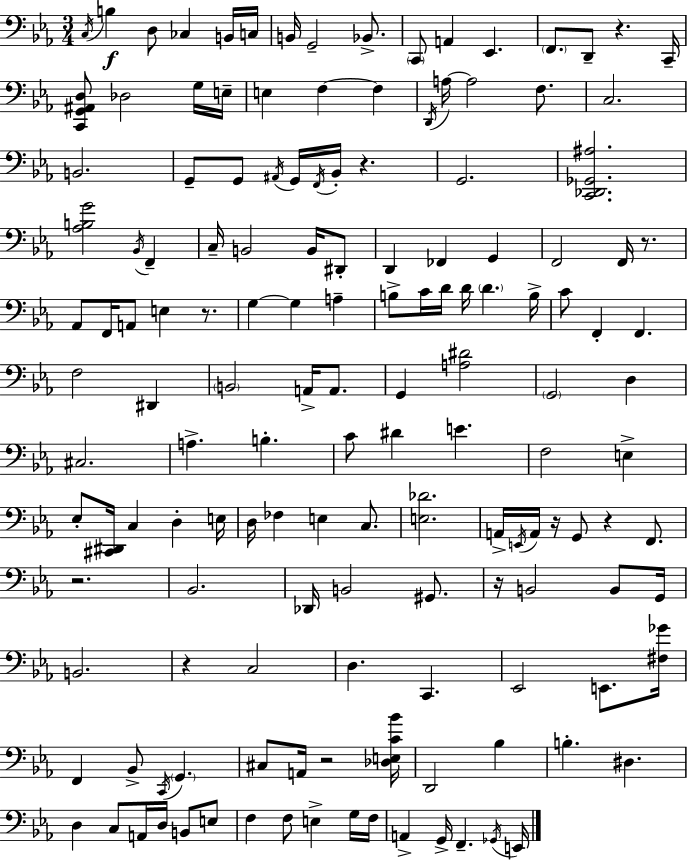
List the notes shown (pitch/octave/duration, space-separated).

{C3/s} B3/q D3/e Cb3/q B2/s C3/s B2/s G2/h Bb2/e. C2/e A2/q Eb2/q. F2/e. D2/e R/q. C2/s [C2,G2,A#2,D3]/e Db3/h G3/s E3/s E3/q F3/q F3/q {D2/s} A3/s A3/h F3/e. C3/h. B2/h. G2/e G2/e {A#2/s} G2/s {F2/s} Bb2/s R/q. G2/h. [C2,Db2,Gb2,A#3]/h. [Ab3,B3,G4]/h {Bb2/s} F2/q C3/s B2/h B2/s D#2/e D2/q Fb2/q G2/q F2/h F2/s R/e. Ab2/e F2/s A2/e E3/q R/e. G3/q G3/q A3/q B3/e C4/s D4/s D4/s D4/q. B3/s C4/e F2/q F2/q. F3/h D#2/q B2/h A2/s A2/e. G2/q [A3,D#4]/h G2/h D3/q C#3/h. A3/q. B3/q. C4/e D#4/q E4/q. F3/h E3/q Eb3/e [C#2,D#2]/s C3/q D3/q E3/s D3/s Fb3/q E3/q C3/e. [E3,Db4]/h. A2/s {E2/s} A2/s R/s G2/e R/q F2/e. R/h. Bb2/h. Db2/s B2/h G#2/e. R/s B2/h B2/e G2/s B2/h. R/q C3/h D3/q. C2/q. Eb2/h E2/e. [F#3,Gb4]/s F2/q Bb2/e {C2/s} G2/q. C#3/e A2/s R/h [Db3,E3,C4,Bb4]/s D2/h Bb3/q B3/q. D#3/q. D3/q C3/e A2/s D3/s B2/e E3/e F3/q F3/e E3/q G3/s F3/s A2/q G2/s F2/q. {Gb2/s} E2/s